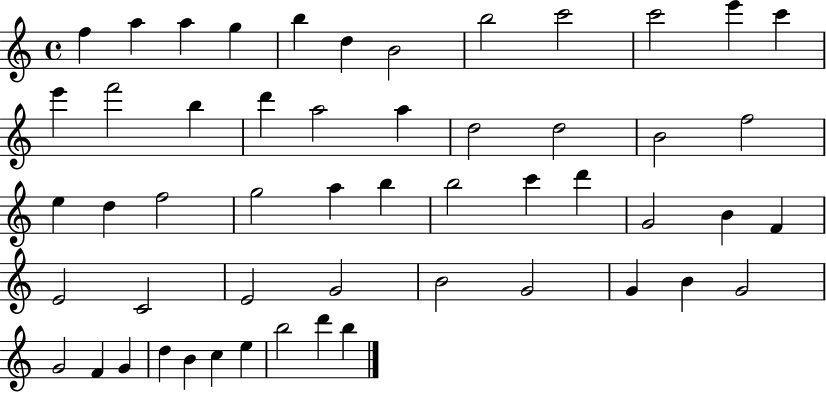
F5/q A5/q A5/q G5/q B5/q D5/q B4/h B5/h C6/h C6/h E6/q C6/q E6/q F6/h B5/q D6/q A5/h A5/q D5/h D5/h B4/h F5/h E5/q D5/q F5/h G5/h A5/q B5/q B5/h C6/q D6/q G4/h B4/q F4/q E4/h C4/h E4/h G4/h B4/h G4/h G4/q B4/q G4/h G4/h F4/q G4/q D5/q B4/q C5/q E5/q B5/h D6/q B5/q